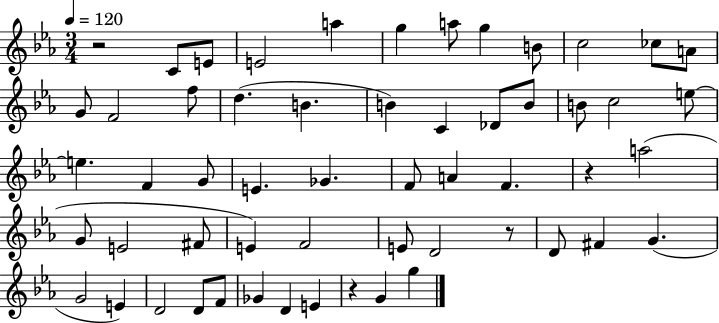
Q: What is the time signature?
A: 3/4